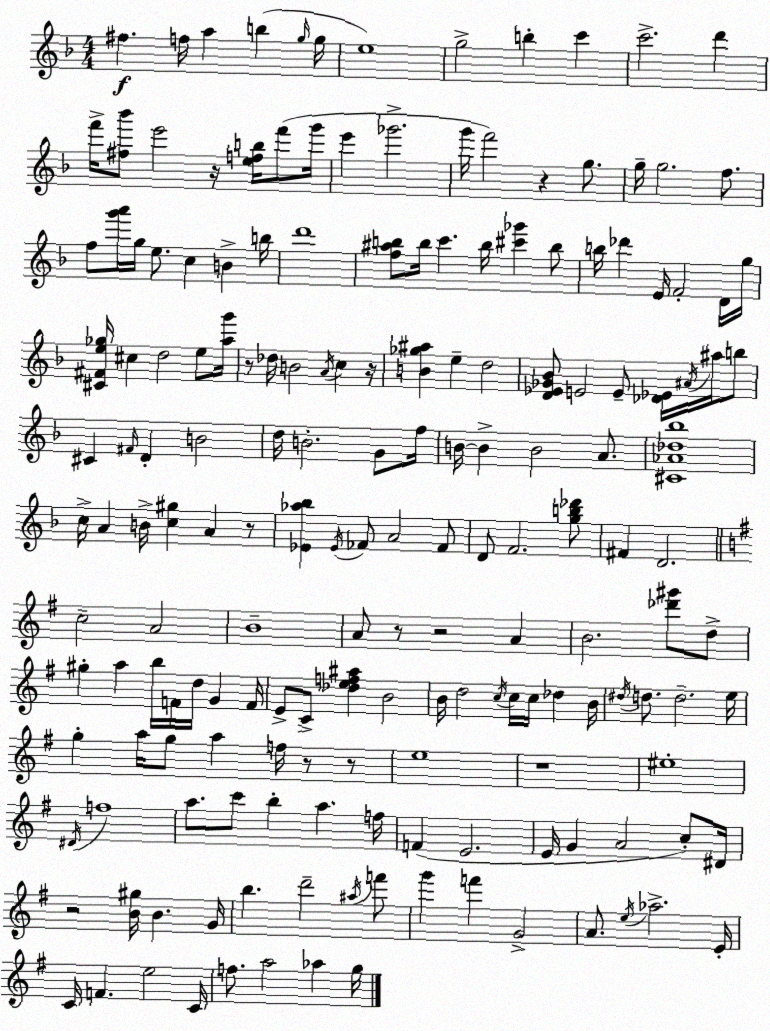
X:1
T:
M:4/4
L:1/8
K:Dm
!f!^f3 =f/2 a2 (=b2 {g/2} g/2 | e8) | !accent!g4 .=b2 c'2 | !accent!c'6 d'2 |
!accent!f'/2 [^fb'] e'4 z/2 [e=f=b]/2 (=f' g'/2 | e'2 !accent!_g'6 | g'/2 f'4) z2 g3/2 | !tenuto!g/2 g6 f3/2 |
f [g'a']/2 g/2 e3/2 c2 !accent!=B2 =b/2 | d'8 | [f^a=b] =b/2 c'3 =b/2 [^c'_g']2 =b | =b/2 _d'2 E/2 .F4 =D/2 g/2 |
[^C^Fe_g]/2 ^c2 d4 e [a=g']/2 | z _d/2 =B4 {/A/2} c2 z/2 | [=B_g^a]2 !tenuto!e2 d4 | [D_E_GB] =E4 !tenuto!=E [_D_E]/2 {/^A/2} ^a/2 =b |
^C2 {^F/2} .D2 =B4 | d/2 .=B6 G f/2 | =B/2- !accent!=B2 =B4 A3/2 | [^C_A_db]8 |
!accent!c/2 A2 !accent!=B/2 [c^g]2 A2 z | [_E_ab]2 {/_E/2} _F =A4 _F | D F6 [g=b_d'] | ^F2 D6 ||
K:Em
!tenuto!c4 A4 | !tenuto!B8 | A z z4 A2 | B6 [_d'^g'] !accent!=d |
.^g2 a2 b/2 =F/2 d/2 =G2 =F/2 | !accent!E !accent!C [_de=f^a]2 B4 | B/2 d4 {/c/2} c/2 c/2 _d2 B/2 | {/^d/2} =d3/2 !tenuto!=d6 e/2 |
.g2 a/2 g a2 =f/2 z z | e8 | z8 | .^e8 |
{/^D/2} =f8 | a3/2 c' .b2 a3 =f/2 | (=F2 E6 | E/2 G2 A4 .c) ^D/2 |
z4 [B^g]/2 B3 =G/2 | b3 !tenuto!d'4 {/^a/2} =f' | g'2 =f'2 !accent!G4 | A3/2 {/e/2} !accent!_a6 .E/2 |
C/2 =F3 e4 C/2 | =f3/2 a4 _a2 g/2 |]